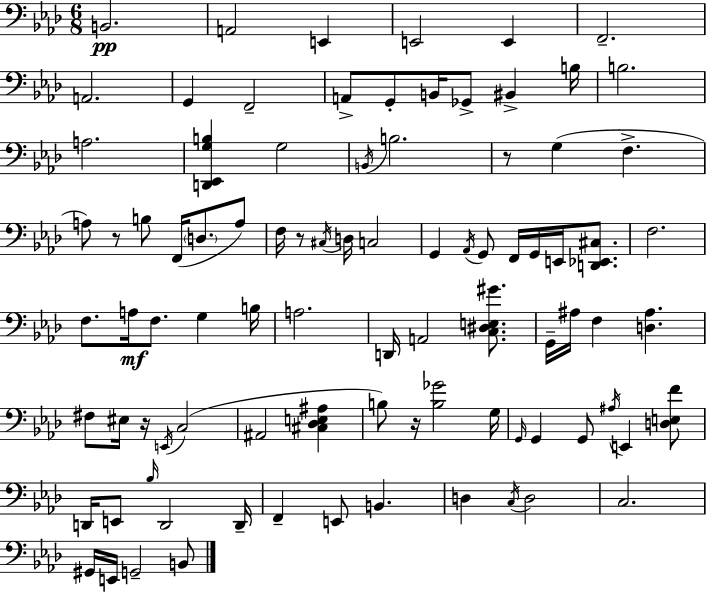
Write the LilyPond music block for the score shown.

{
  \clef bass
  \numericTimeSignature
  \time 6/8
  \key f \minor
  b,2.\pp | a,2 e,4 | e,2 e,4 | f,2.-- | \break a,2. | g,4 f,2-- | a,8-> g,8-. b,16 ges,8-> bis,4-> b16 | b2. | \break a2. | <d, ees, g b>4 g2 | \acciaccatura { b,16 } b2. | r8 g4( f4.-> | \break a8) r8 b8 f,16( \parenthesize d8. a8) | f16 r8 \acciaccatura { cis16 } d16 c2 | g,4 \acciaccatura { aes,16 } g,8 f,16 g,16 e,16 <d, ees, cis>8. | f2. | \break f8. a16\mf f8. g4 b16 | a2. | d,16 a,2 <c dis e gis'>8. | g,16-- ais16 f4 <d ais>4. | \break fis8 eis16 r16 \acciaccatura { e,16 } c2( | ais,2 <cis des e ais>4 | b8) r16 <b ges'>2 g16 | \grace { g,16 } g,4 g,8 \acciaccatura { ais16 } e,4 <d e f'>8 | \break d,16 e,8 \grace { bes16 } d,2 d,16-- | f,4-- e,8 b,4. | d4 \acciaccatura { c16 } d2 | c2. | \break gis,16 e,16 g,2-- b,8 | \bar "|."
}